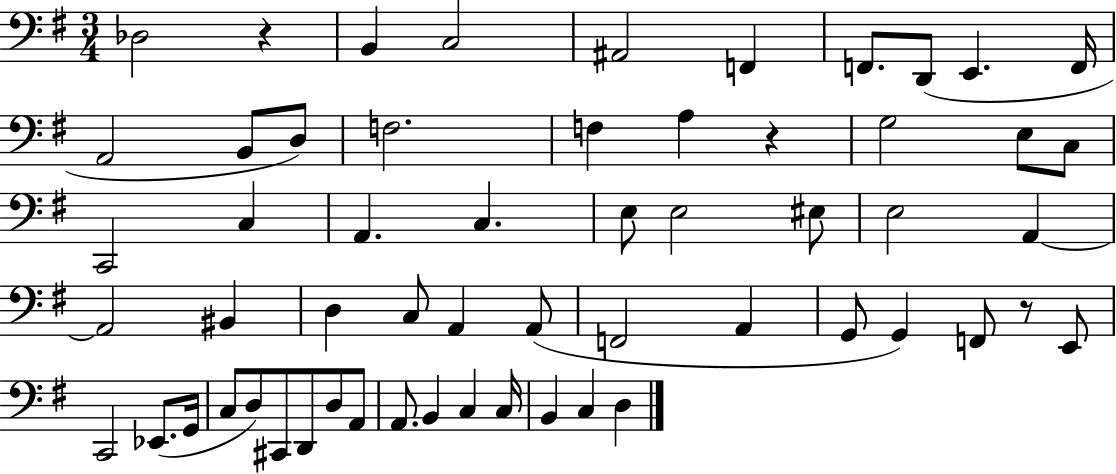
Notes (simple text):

Db3/h R/q B2/q C3/h A#2/h F2/q F2/e. D2/e E2/q. F2/s A2/h B2/e D3/e F3/h. F3/q A3/q R/q G3/h E3/e C3/e C2/h C3/q A2/q. C3/q. E3/e E3/h E#3/e E3/h A2/q A2/h B#2/q D3/q C3/e A2/q A2/e F2/h A2/q G2/e G2/q F2/e R/e E2/e C2/h Eb2/e. G2/s C3/e D3/e C#2/e D2/e D3/e A2/e A2/e. B2/q C3/q C3/s B2/q C3/q D3/q